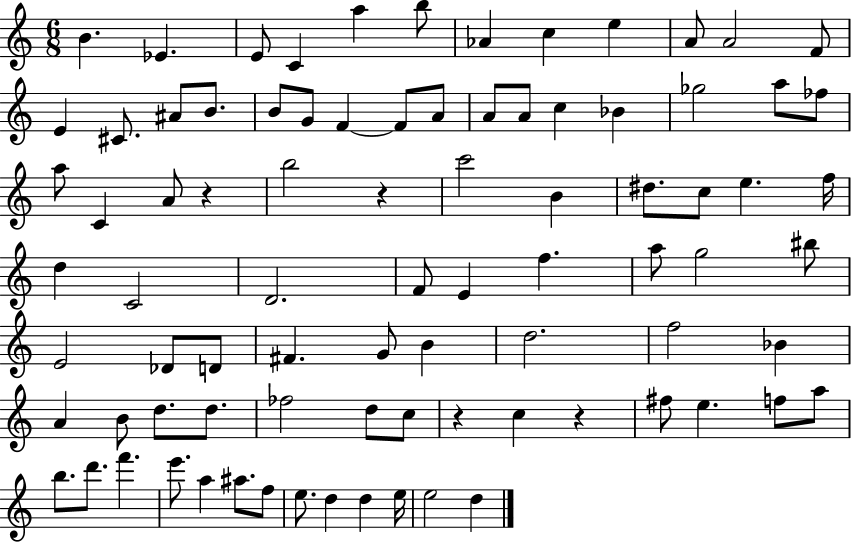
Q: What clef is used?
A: treble